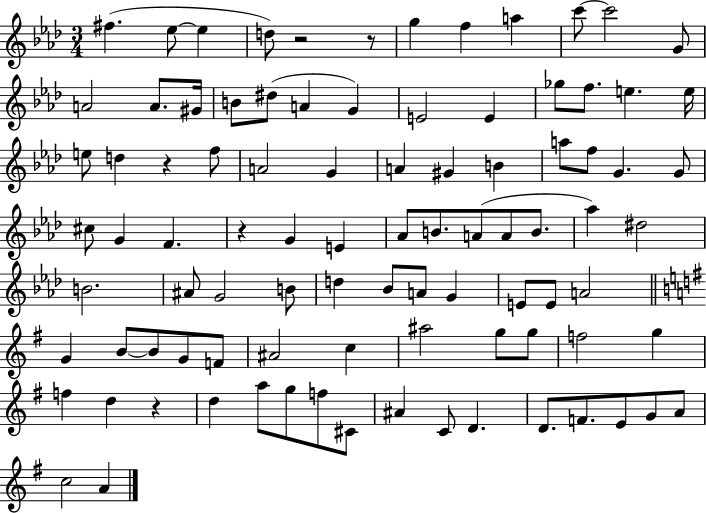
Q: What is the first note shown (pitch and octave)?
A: F#5